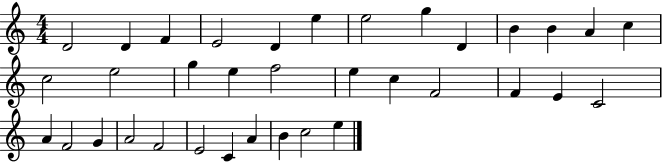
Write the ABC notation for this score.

X:1
T:
M:4/4
L:1/8
K:C
D4 D2 F2 | E4 D2 e2 | e4 g2 D2 | B2 B2 A2 c2 |
c4 e4 | g2 e2 f4 | e2 c2 F4 | F2 E2 C4 |
A2 F4 G2 | A4 F4 | E4 C2 A2 | B2 c4 e2 |]